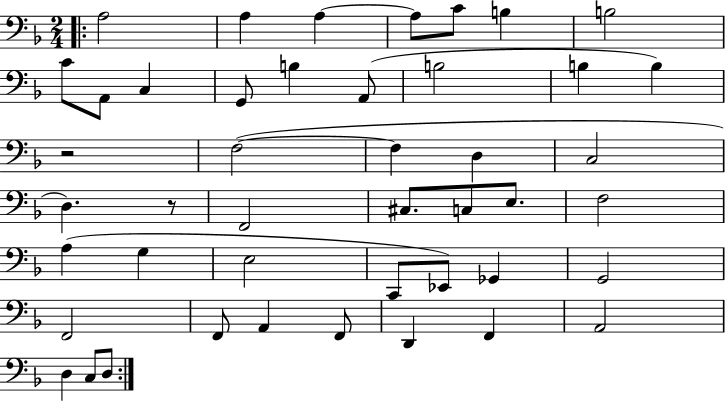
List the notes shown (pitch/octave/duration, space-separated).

A3/h A3/q A3/q A3/e C4/e B3/q B3/h C4/e A2/e C3/q G2/e B3/q A2/e B3/h B3/q B3/q R/h F3/h F3/q D3/q C3/h D3/q. R/e F2/h C#3/e. C3/e E3/e. F3/h A3/q G3/q E3/h C2/e Eb2/e Gb2/q G2/h F2/h F2/e A2/q F2/e D2/q F2/q A2/h D3/q C3/e D3/e